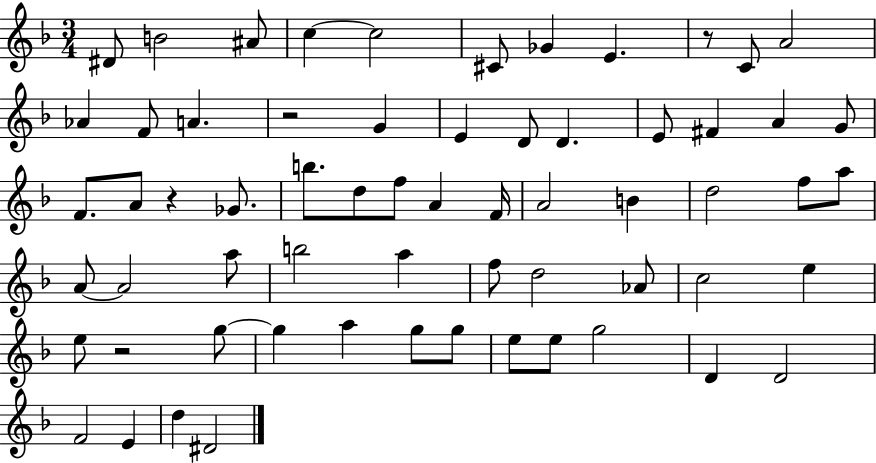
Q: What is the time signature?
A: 3/4